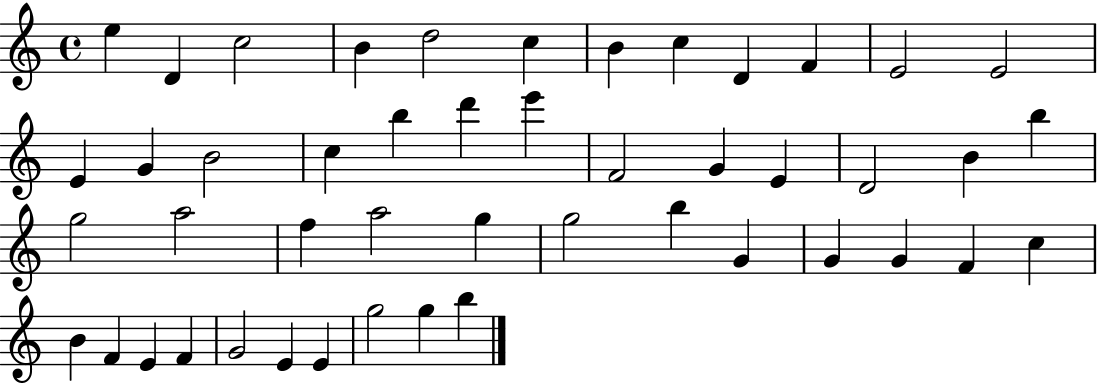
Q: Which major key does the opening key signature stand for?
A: C major